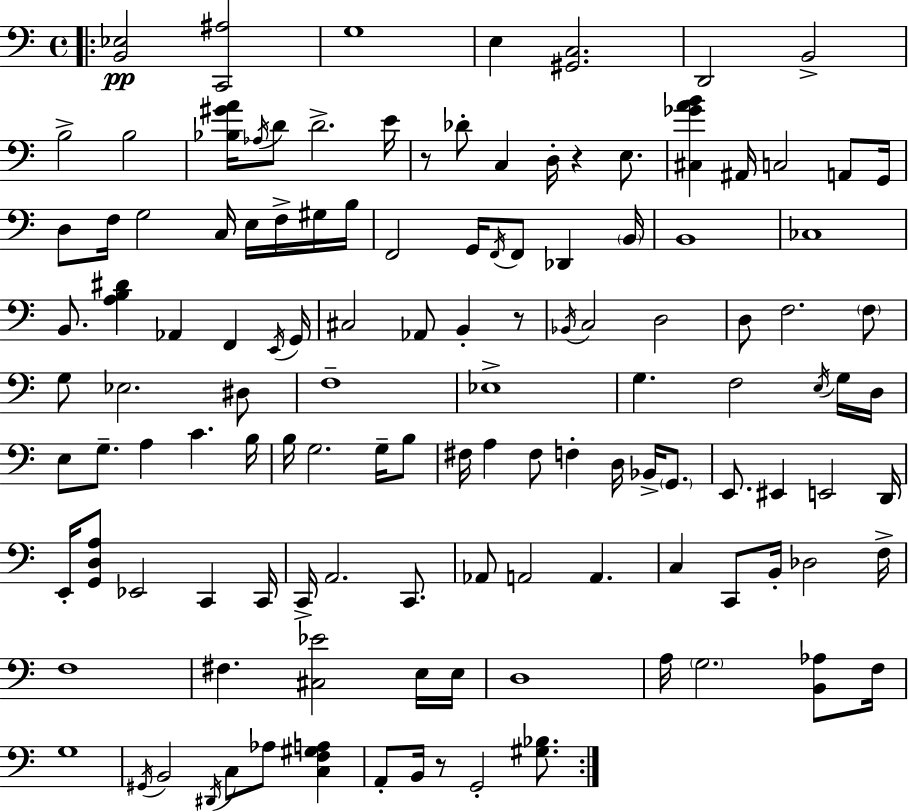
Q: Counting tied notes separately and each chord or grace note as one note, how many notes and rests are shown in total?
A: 125